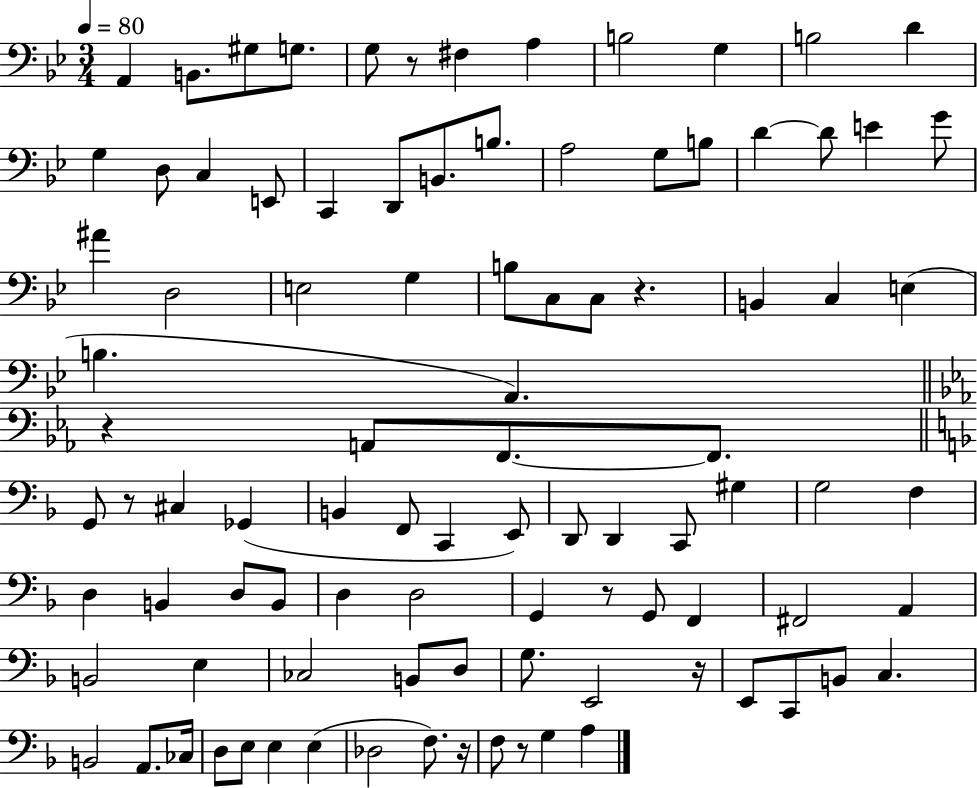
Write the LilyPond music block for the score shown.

{
  \clef bass
  \numericTimeSignature
  \time 3/4
  \key bes \major
  \tempo 4 = 80
  a,4 b,8. gis8 g8. | g8 r8 fis4 a4 | b2 g4 | b2 d'4 | \break g4 d8 c4 e,8 | c,4 d,8 b,8. b8. | a2 g8 b8 | d'4~ d'8 e'4 g'8 | \break ais'4 d2 | e2 g4 | b8 c8 c8 r4. | b,4 c4 e4( | \break b4. a,4.) | \bar "||" \break \key c \minor r4 a,8 f,8.~ f,8. | \bar "||" \break \key d \minor g,8 r8 cis4 ges,4( | b,4 f,8 c,4 e,8) | d,8 d,4 c,8 gis4 | g2 f4 | \break d4 b,4 d8 b,8 | d4 d2 | g,4 r8 g,8 f,4 | fis,2 a,4 | \break b,2 e4 | ces2 b,8 d8 | g8. e,2 r16 | e,8 c,8 b,8 c4. | \break b,2 a,8. ces16 | d8 e8 e4 e4( | des2 f8.) r16 | f8 r8 g4 a4 | \break \bar "|."
}